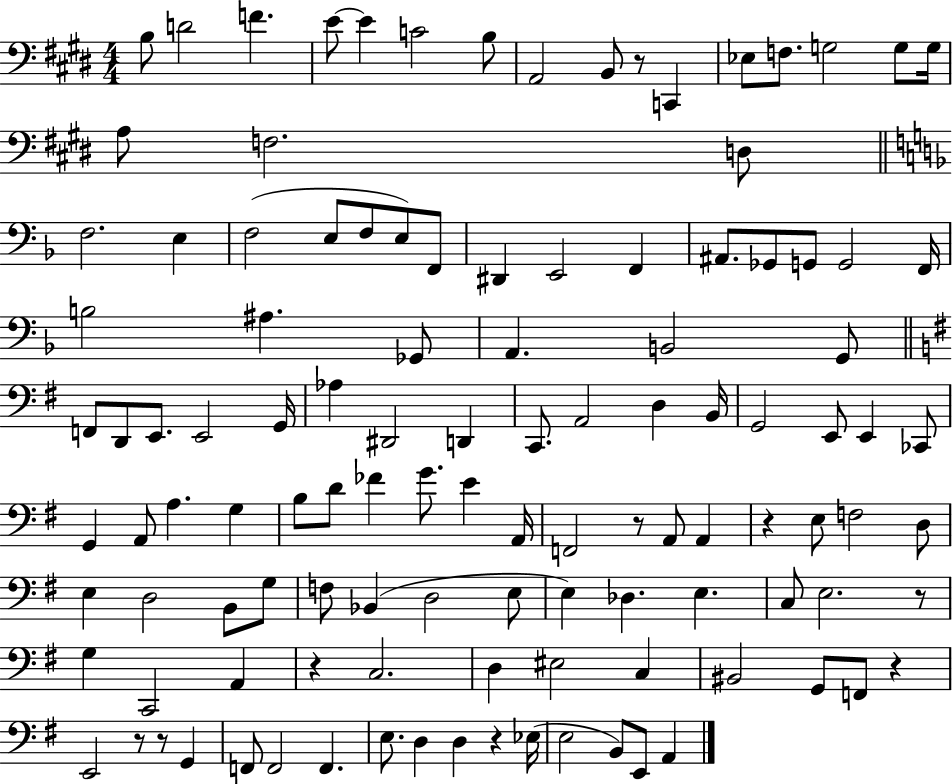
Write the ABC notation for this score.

X:1
T:
M:4/4
L:1/8
K:E clef=bass
B, =D4 =F3 | E- E2 =C4 B, | A,,4 B,, z =C,,2 | _E, =F,3/2 =G,4 =G, =G,/2 |
A, =F,6 =D, ||
K:Dm clef=bass
F,6 E,2 | (F,4 E, F, E,) F,, | ^D,,2 E,,4 F,,2 | ^A,,3/2 _G,, =G,, =G,,4 F,,/2 |
=B,4 ^A,3 _G,, | A,,3 =B,,4 G,, ||
K:Em clef=bass
=F,, D,, E,,3/2 E,,4 G,,/2 | _A,2 ^D,,4 =D,,2 | C,,3/2 A,,4 D,2 B,,/2 | G,,4 E,, E,,2 _C,, |
G,,2 A,, A,3 G,2 | B, D _F2 G3/2 E2 A,,/2 | =F,,4 z A,, A,,2 | z2 E, =F,4 D, |
E,2 D,4 B,, G, | =F, (_B,,2 D,4 E, | E,2) _D,3 E,3 | C, E,6 z |
G,2 C,,4 A,,2 | z2 C,6 | D,2 ^E,4 C,2 | ^B,,4 G,, =F,, z2 |
E,,4 z z G,,2 | =F,, =F,,4 =F,,3 | E,3/2 D,2 D,2 z2 (_E,/2 | E,4 B,,) E,, A,,2 |]